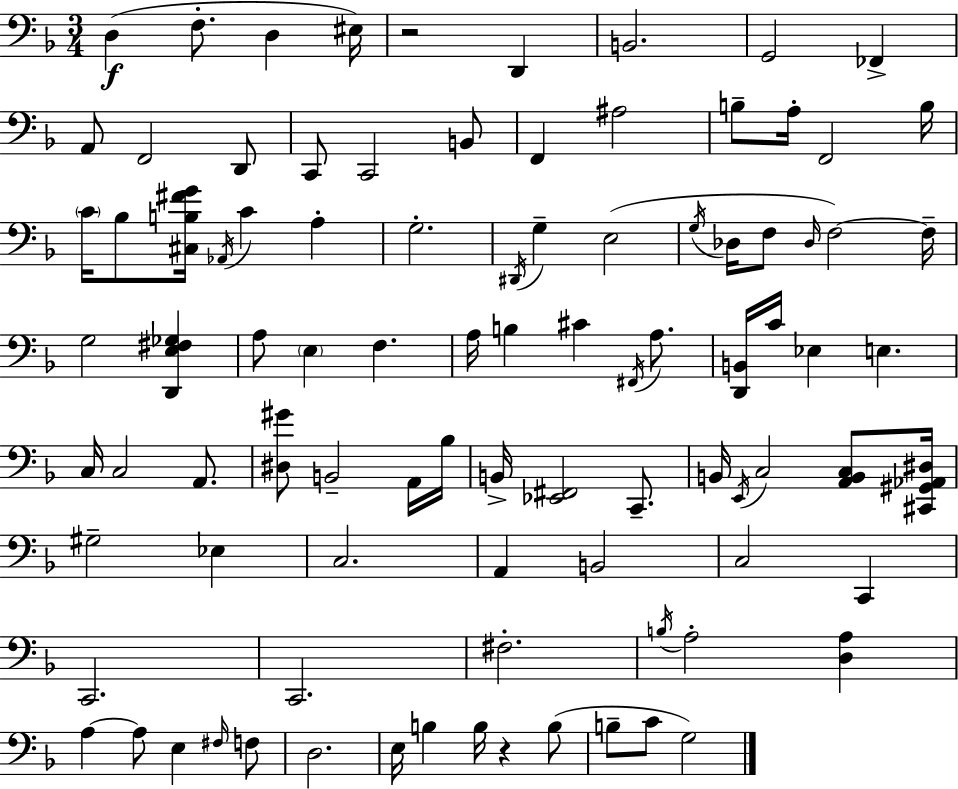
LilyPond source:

{
  \clef bass
  \numericTimeSignature
  \time 3/4
  \key d \minor
  d4(\f f8.-. d4 eis16) | r2 d,4 | b,2. | g,2 fes,4-> | \break a,8 f,2 d,8 | c,8 c,2 b,8 | f,4 ais2 | b8-- a16-. f,2 b16 | \break \parenthesize c'16 bes8 <cis b fis' g'>16 \acciaccatura { aes,16 } c'4 a4-. | g2.-. | \acciaccatura { dis,16 } g4-- e2( | \acciaccatura { g16 } des16 f8 \grace { des16 } f2~) f16-- | \break g2 <d, e fis ges>4 | a8 \parenthesize e4 f4. | a16 b4 cis'4 \acciaccatura { fis,16 } a8. | <d, b,>16 c'16 ees4 e4. | \break c16 c2 a,8. | <dis gis'>8 b,2-- a,16 bes16 | b,16-> <ees, fis,>2 c,8.-- | b,16 \acciaccatura { e,16 } c2 <a, b, c>8 <cis, gis, aes, dis>16 | \break gis2-- ees4 | c2. | a,4 b,2 | c2 c,4 | \break c,2. | c,2. | fis2.-. | \acciaccatura { b16 } a2-. <d a>4 | \break a4~ a8 e4 \grace { fis16 } f8 | d2. | e16 b4 b16 r4 b8( | b8-- c'8 g2) | \break \bar "|."
}